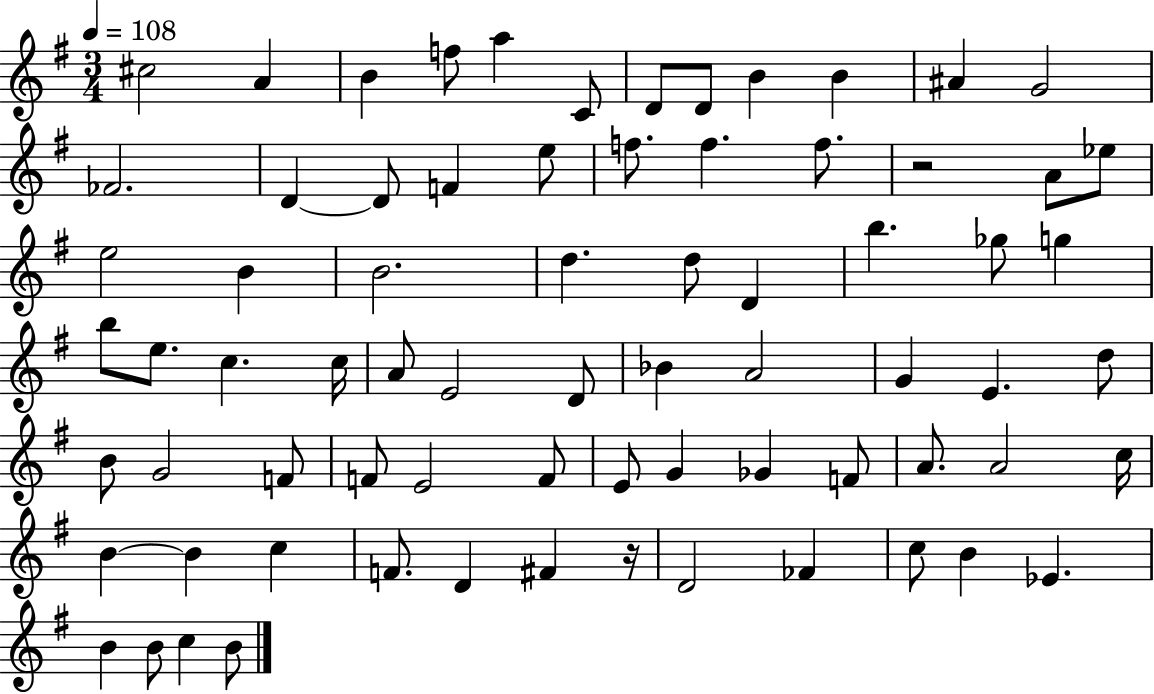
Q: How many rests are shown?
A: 2